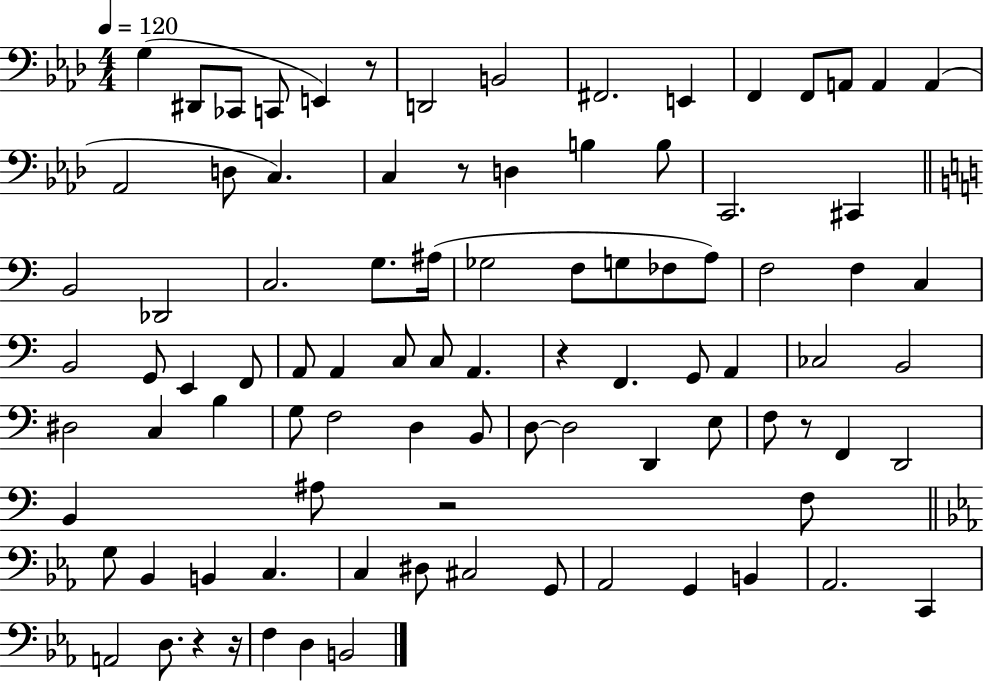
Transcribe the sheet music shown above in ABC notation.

X:1
T:
M:4/4
L:1/8
Q:1/4=120
K:Ab clef=bass
(G,2 ^D,, _C,, =C,, =E,,2) z | =D,,4 =B,,4 | ^F,,6 =E,,2 | F,,2 F,, =A,, =A,,2 (=A,,2 |
A,,4 =D, C,3) | C,2 z =D,2 =B,2 =B, | C,,6 ^C,,2 ||
K:C clef=bass
B,,4 _D,,4 | C,6 G,3/2 (^A,/2 | _G,4 F, =G, _F, A,) | F,4 F,2 C,2 |
B,,4 G,, E,,2 F,, | A,, A,,2 C, C, A,,3 | z2 F,,3 G,, A,,2 | _C,4 B,,4 |
^D,4 C,2 B,2 | G, F,4 D,2 B,, | D,- D,4 D,,2 E, | F, z F,,2 D,,4 |
B,,2 ^A, z4 F, ||
K:Cm clef=bass
G, B,,2 =B,,2 C,3 | C,2 ^D, ^C,4 G,, | A,,4 G,,2 =B,,2 | A,,6 C,,2 |
=A,,4 D,3/2 z2 z/2 | F,2 D,2 =B,,4 |]